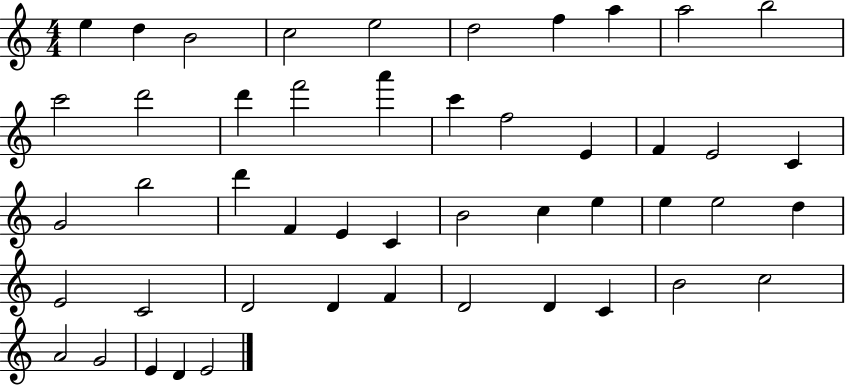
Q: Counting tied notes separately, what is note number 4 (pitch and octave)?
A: C5